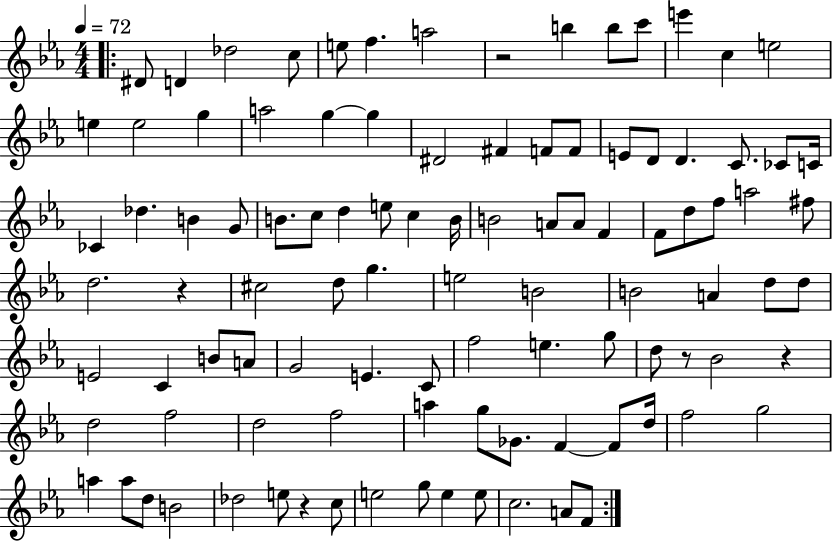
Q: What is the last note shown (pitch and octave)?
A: F4